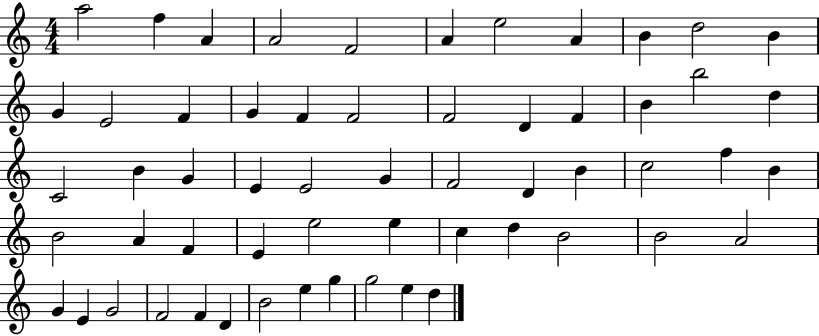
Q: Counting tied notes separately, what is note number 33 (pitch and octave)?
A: C5